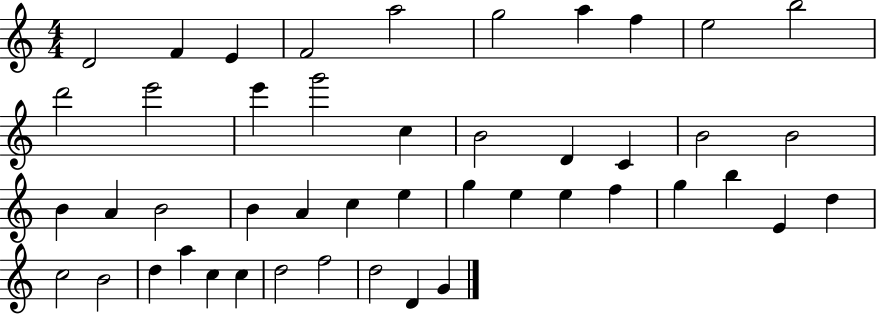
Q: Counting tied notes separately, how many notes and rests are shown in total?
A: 46